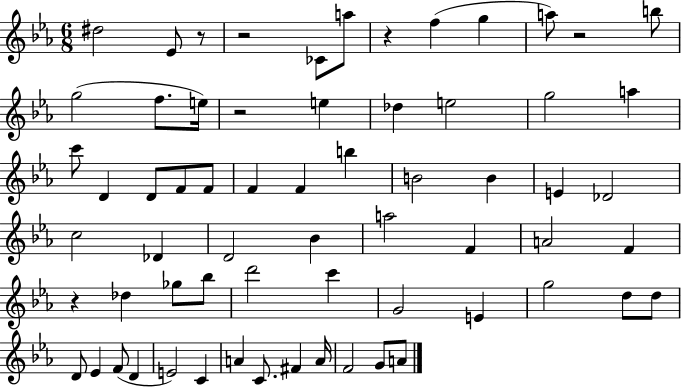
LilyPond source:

{
  \clef treble
  \numericTimeSignature
  \time 6/8
  \key ees \major
  dis''2 ees'8 r8 | r2 ces'8 a''8 | r4 f''4( g''4 | a''8) r2 b''8 | \break g''2( f''8. e''16) | r2 e''4 | des''4 e''2 | g''2 a''4 | \break c'''8 d'4 d'8 f'8 f'8 | f'4 f'4 b''4 | b'2 b'4 | e'4 des'2 | \break c''2 des'4 | d'2 bes'4 | a''2 f'4 | a'2 f'4 | \break r4 des''4 ges''8 bes''8 | d'''2 c'''4 | g'2 e'4 | g''2 d''8 d''8 | \break d'8 ees'4 f'8( d'4 | e'2) c'4 | a'4 c'8. fis'4 a'16 | f'2 g'8 a'8 | \break \bar "|."
}